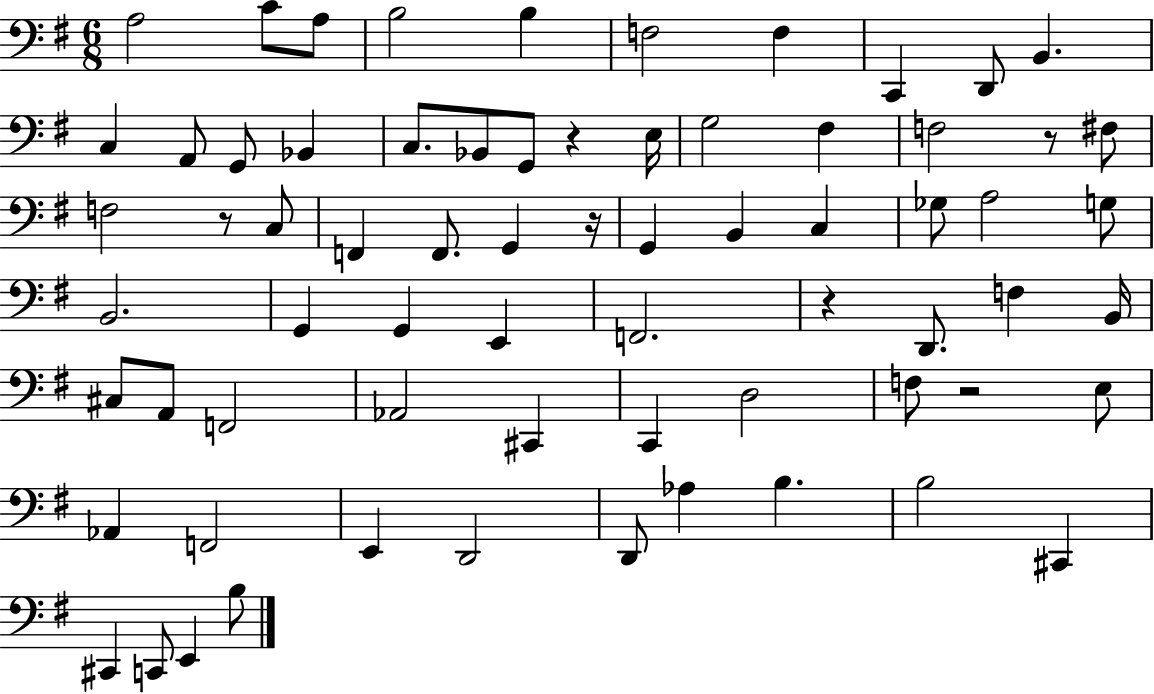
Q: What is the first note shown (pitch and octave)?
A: A3